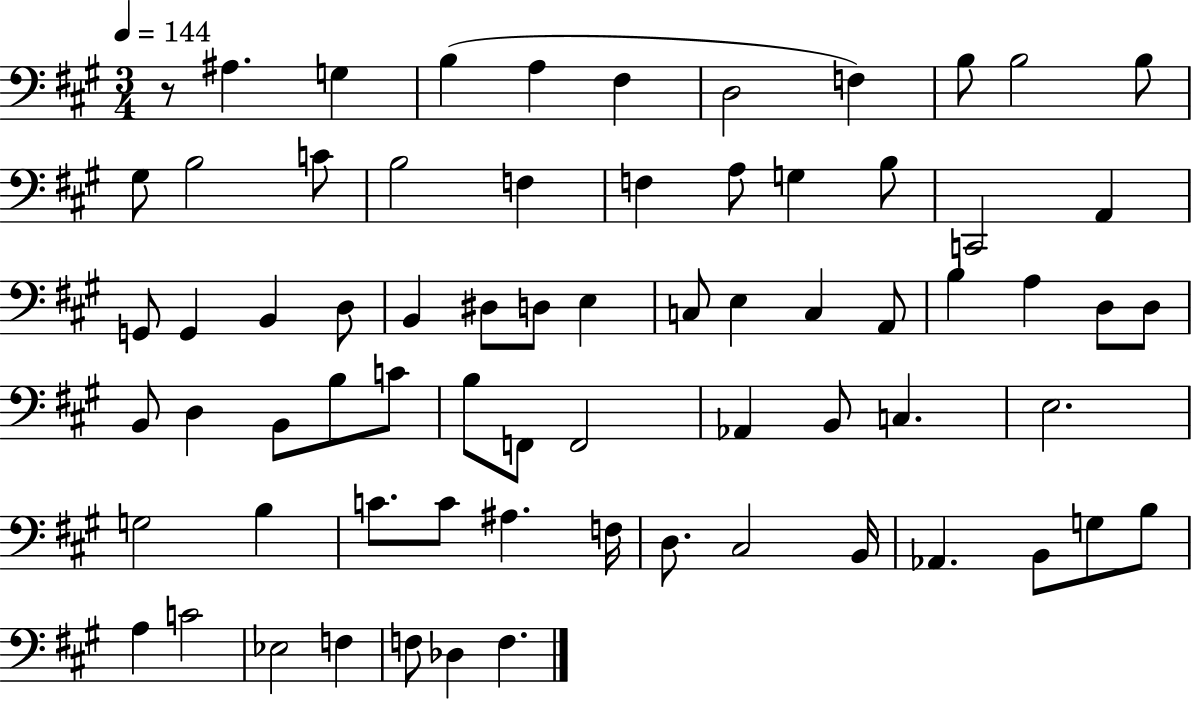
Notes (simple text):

R/e A#3/q. G3/q B3/q A3/q F#3/q D3/h F3/q B3/e B3/h B3/e G#3/e B3/h C4/e B3/h F3/q F3/q A3/e G3/q B3/e C2/h A2/q G2/e G2/q B2/q D3/e B2/q D#3/e D3/e E3/q C3/e E3/q C3/q A2/e B3/q A3/q D3/e D3/e B2/e D3/q B2/e B3/e C4/e B3/e F2/e F2/h Ab2/q B2/e C3/q. E3/h. G3/h B3/q C4/e. C4/e A#3/q. F3/s D3/e. C#3/h B2/s Ab2/q. B2/e G3/e B3/e A3/q C4/h Eb3/h F3/q F3/e Db3/q F3/q.